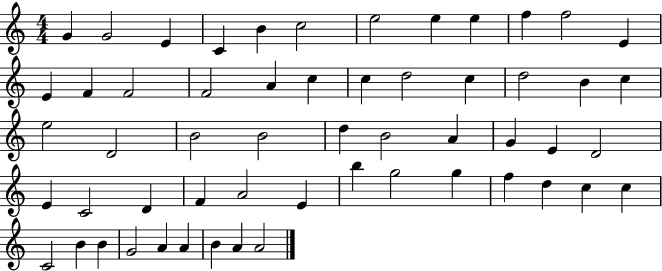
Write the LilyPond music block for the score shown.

{
  \clef treble
  \numericTimeSignature
  \time 4/4
  \key c \major
  g'4 g'2 e'4 | c'4 b'4 c''2 | e''2 e''4 e''4 | f''4 f''2 e'4 | \break e'4 f'4 f'2 | f'2 a'4 c''4 | c''4 d''2 c''4 | d''2 b'4 c''4 | \break e''2 d'2 | b'2 b'2 | d''4 b'2 a'4 | g'4 e'4 d'2 | \break e'4 c'2 d'4 | f'4 a'2 e'4 | b''4 g''2 g''4 | f''4 d''4 c''4 c''4 | \break c'2 b'4 b'4 | g'2 a'4 a'4 | b'4 a'4 a'2 | \bar "|."
}